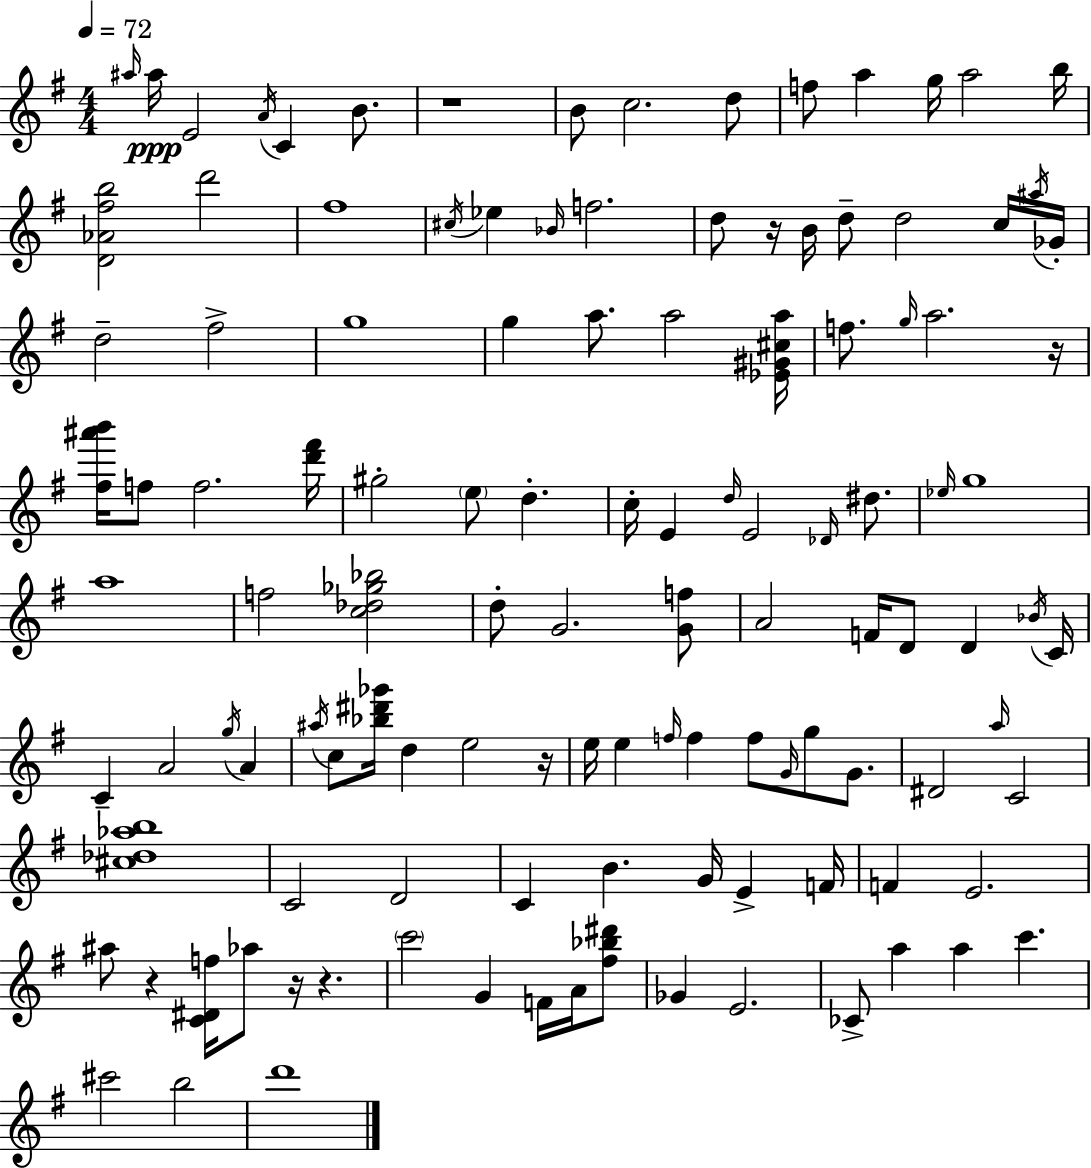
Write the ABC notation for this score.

X:1
T:
M:4/4
L:1/8
Q:1/4=72
K:G
{^a/2} !ppp!^a/2 E4 {/=A/2} C2 B3/2 | z8 | B c6 d | =f a2 g/2 a4 b/2 |
[D_Afb]4 d'4 | f8 | {/^c/2} _e2 {_B/2} =f6 | d z/2 B/2 !tenuto!d d4 c/2 {/^a/2} ._G/2 |
!tenuto!d4 !accent!f4 | g8 | g2 a3/2 a4 [_E^G^ca]/2 | =f3/2 {g/2} a6 z/2 |
[f^a'b']/2 =f =f6 [d'^f']/2 | .^g4 e .d3 | .c/2 E2 {d/2} E4 {_D/2} ^d3/2 | {_e/2} g8 |
a8 | =f4 [c_d_g_b]4 | .d G6 [G=f] | A4 =F/2 D D2 {/_B/2} C/2 |
!tenuto!C2 A4 {/g/2} A2 | {/^a/2} c [_b^d'_g']/2 =d2 e4 z/2 | e/2 e2 {=f/2} =f2 =f {G/2} g G3/2 | ^D4 {a/2} C4 |
[^c_d_ab]8 | C4 D4 | C2 B3 G/2 !accent!E2 =F/2 | =F2 E6 |
^a z2 [C^D=f]/2 _a z/2 z3 | c'4 G2 =F/2 A/2 [^f_b^d'] | _G2 E6 | !accent!_C a2 a2 =c'3 |
^c'4 b4 | d'8 |]